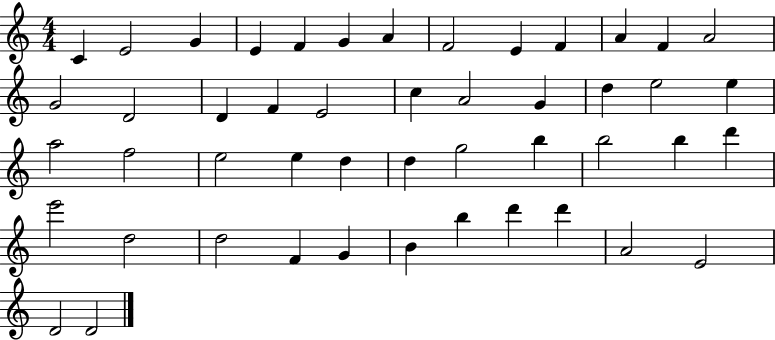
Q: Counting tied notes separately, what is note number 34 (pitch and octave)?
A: B5